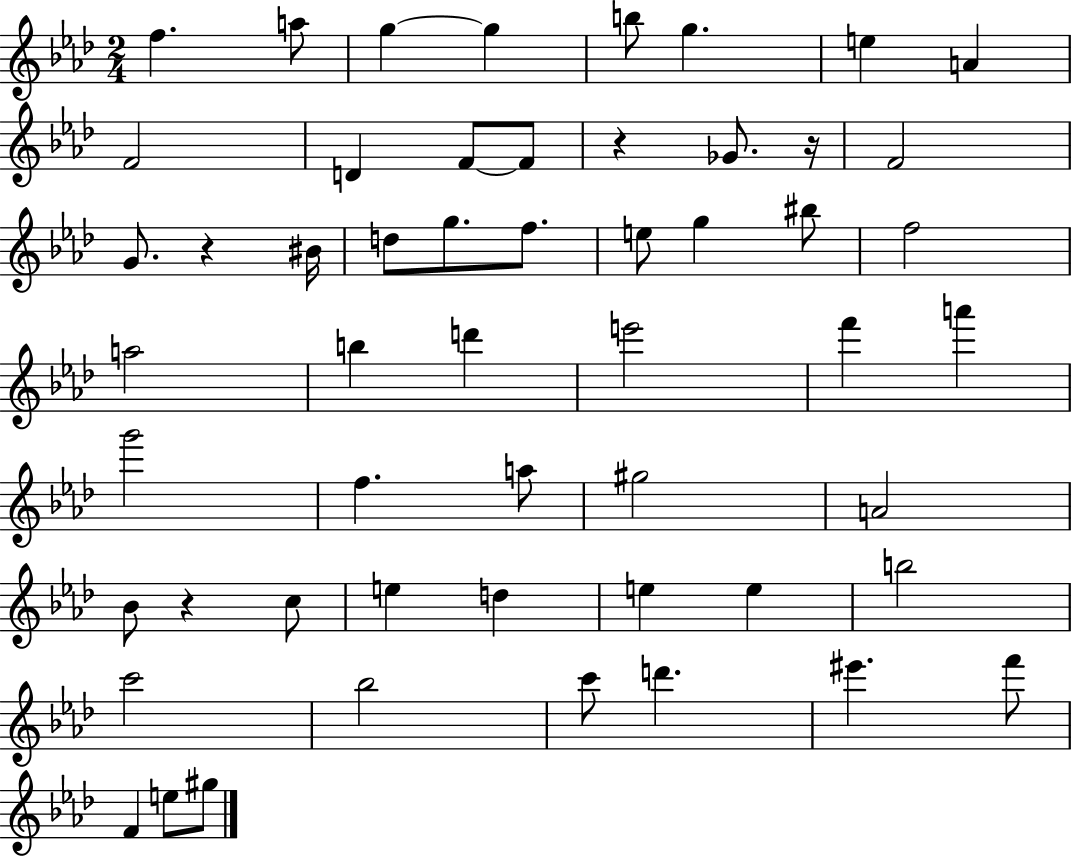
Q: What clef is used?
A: treble